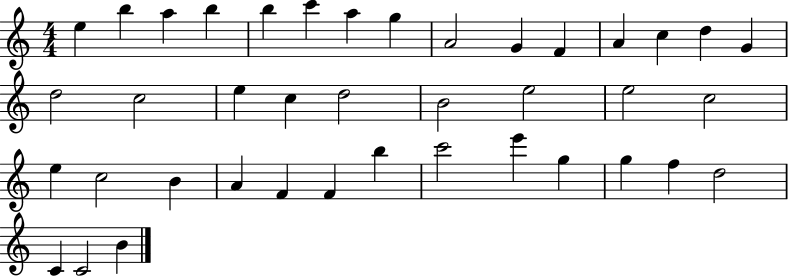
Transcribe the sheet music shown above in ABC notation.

X:1
T:
M:4/4
L:1/8
K:C
e2 b2 a2 b2 | b2 c'2 a2 g2 | A4 G2 F2 | A2 c2 d2 G2 |
d4 c4 | e2 c2 d4 | B4 e4 | e4 c4 |
e2 c4 B2 | A2 F2 F2 b2 | c'4 e'2 g2 | g2 f2 d4 |
C2 C4 B2 |]